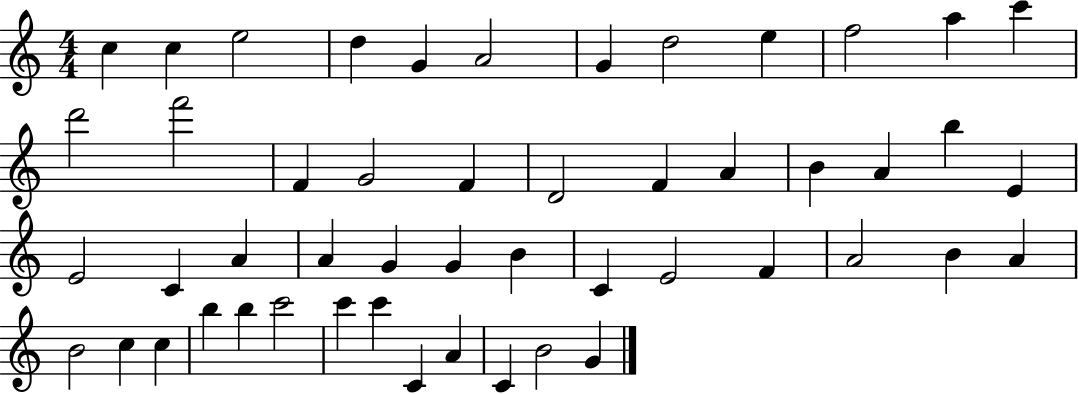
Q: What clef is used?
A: treble